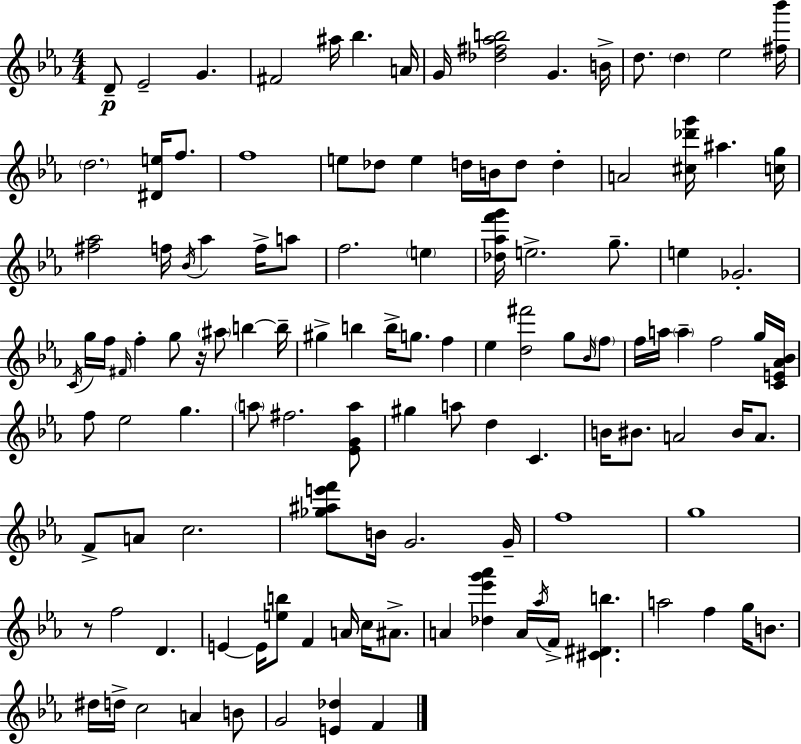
D4/e Eb4/h G4/q. F#4/h A#5/s Bb5/q. A4/s G4/s [Db5,F#5,Ab5,B5]/h G4/q. B4/s D5/e. D5/q Eb5/h [F#5,Bb6]/s D5/h. [D#4,E5]/s F5/e. F5/w E5/e Db5/e E5/q D5/s B4/s D5/e D5/q A4/h [C#5,Db6,G6]/s A#5/q. [C5,G5]/s [F#5,Ab5]/h F5/s {Bb4/s} Ab5/q F5/s A5/e F5/h. E5/q [Db5,Ab5,F6,G6]/s E5/h. G5/e. E5/q Gb4/h. {C4/s} G5/s F5/s {F#4/s} F5/q G5/e R/s A#5/e B5/q B5/s G#5/q B5/q B5/s G5/e. F5/q Eb5/q [D5,F#6]/h G5/e {Bb4/s} F5/e F5/s A5/s A5/q F5/h G5/s [C4,E4,Ab4,Bb4]/s F5/e Eb5/h G5/q. A5/e F#5/h. [Eb4,G4,A5]/e G#5/q A5/e D5/q C4/q. B4/s B#4/e. A4/h B#4/s A4/e. F4/e A4/e C5/h. [Gb5,A#5,E6,F6]/e B4/s G4/h. G4/s F5/w G5/w R/e F5/h D4/q. E4/q E4/s [E5,B5]/e F4/q A4/s C5/s A#4/e. A4/q [Db5,Eb6,G6,Ab6]/q A4/s {Ab5/s} F4/s [C#4,D#4,B5]/q. A5/h F5/q G5/s B4/e. D#5/s D5/s C5/h A4/q B4/e G4/h [E4,Db5]/q F4/q